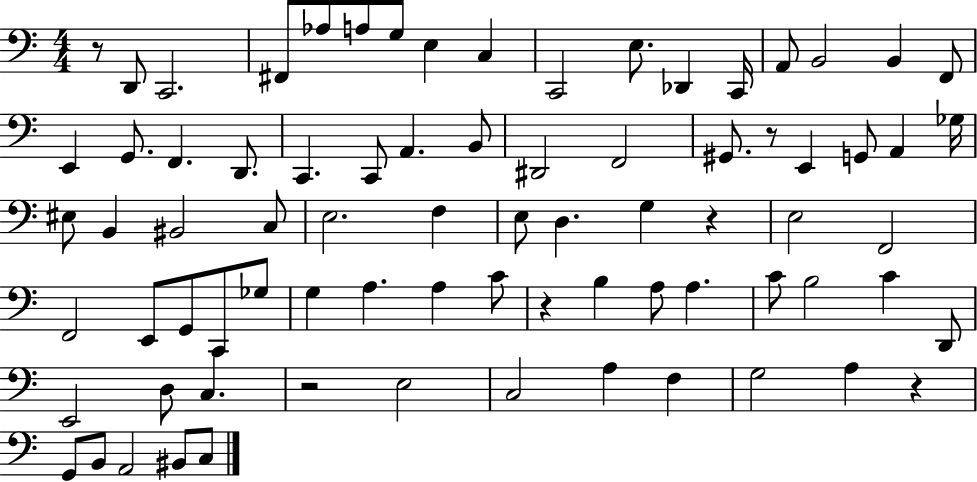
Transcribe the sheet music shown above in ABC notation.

X:1
T:
M:4/4
L:1/8
K:C clef=bass
z D,, C,,6 | ^F,, _A, =A, G, E,2 C,2 | C,,4 E,3/2 _D,,2 C,,/2 | A,, B,,4 B,,2 F,, |
E,,2 G,,3/2 F,,3 D,,3/2 | C,,3 C,, A,,3 B,, | ^D,,4 F,,4 | ^G,,3/2 z E,,2 =G,, A,,2 _G,/2 |
^E, B,,2 ^B,,4 C, | E,6 F,2 | E, D,3 G,2 z2 | E,4 F,,4 |
F,,4 E,, G,, C,, _G, | G,2 A,3 A,2 C | z2 B,2 A, A,3 | C B,4 C2 D,, |
E,,4 D, C,3 | z4 E,4 | C,4 A,2 F,2 | G,4 A,2 z2 |
G,, B,, A,,4 ^B,, C, |]